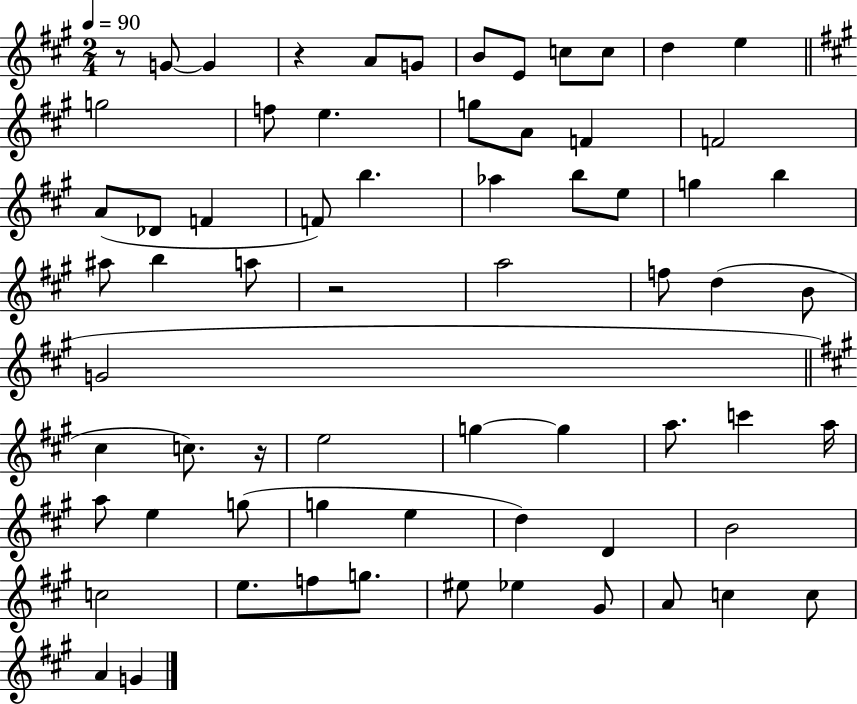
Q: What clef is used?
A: treble